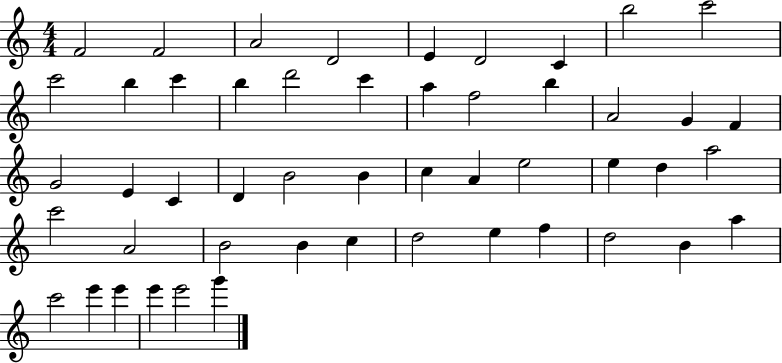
X:1
T:
M:4/4
L:1/8
K:C
F4 F4 | A4 D4 | E2 D4 C2 | b4 c'4 |
c'4 b2 c'2 | b2 d'4 c'2 | a2 f4 b2 | A4 G2 F2 |
G4 E2 C2 | D2 B4 B2 | c2 A2 e4 | e2 d2 a4 |
c'4 A4 | B4 B2 c2 | d4 e2 f2 | d4 B2 a2 |
c'4 e'2 e'2 | e'2 e'4 g'2 |]